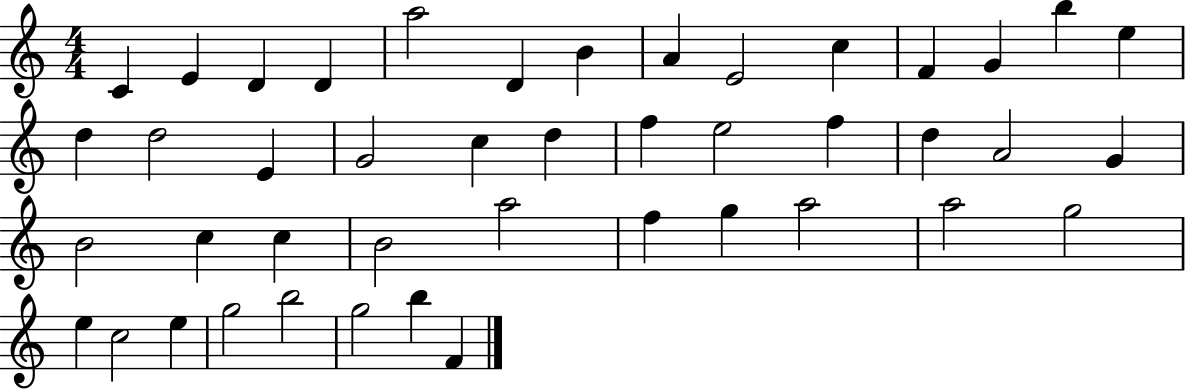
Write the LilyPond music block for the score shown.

{
  \clef treble
  \numericTimeSignature
  \time 4/4
  \key c \major
  c'4 e'4 d'4 d'4 | a''2 d'4 b'4 | a'4 e'2 c''4 | f'4 g'4 b''4 e''4 | \break d''4 d''2 e'4 | g'2 c''4 d''4 | f''4 e''2 f''4 | d''4 a'2 g'4 | \break b'2 c''4 c''4 | b'2 a''2 | f''4 g''4 a''2 | a''2 g''2 | \break e''4 c''2 e''4 | g''2 b''2 | g''2 b''4 f'4 | \bar "|."
}